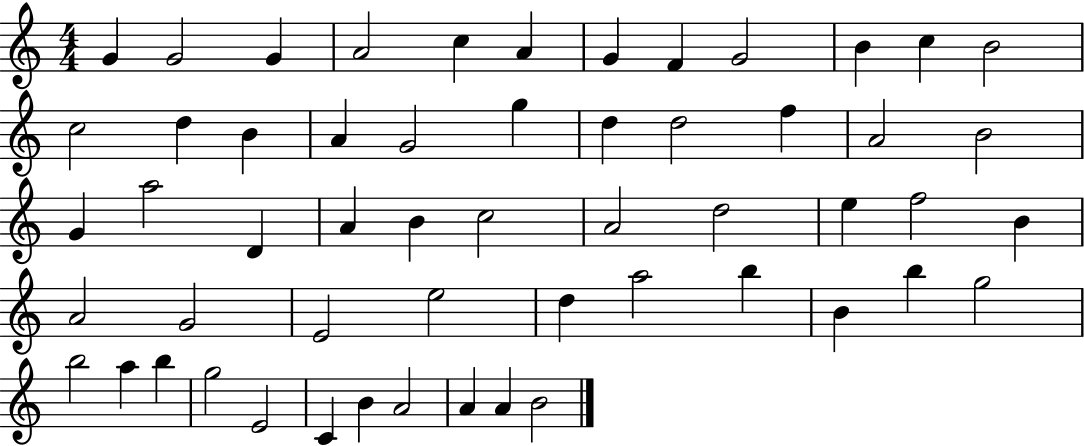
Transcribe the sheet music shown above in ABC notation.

X:1
T:
M:4/4
L:1/8
K:C
G2 G4 G2 | A4 c2 A2 | G2 F2 G4 | B2 c2 B4 |
c4 d2 B2 | A2 G4 g2 | d2 d4 f2 | A4 B4 |
G2 a4 D2 | A2 B2 c4 | A4 d4 | e2 f4 B2 |
A4 G4 | E4 e4 | d2 a4 b2 | B2 b2 g4 |
b4 a2 b2 | g4 E4 | C2 B2 A4 | A2 A2 B4 |]